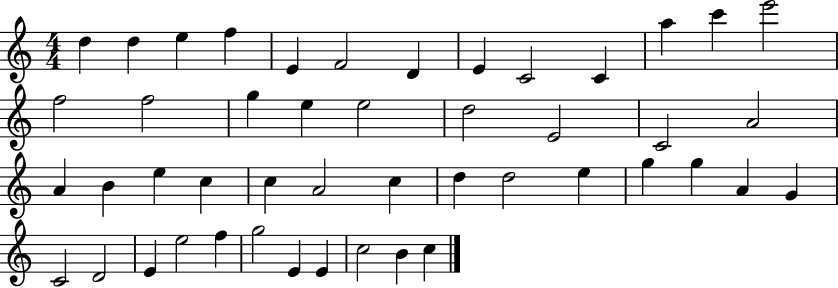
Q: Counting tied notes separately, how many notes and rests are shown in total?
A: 47